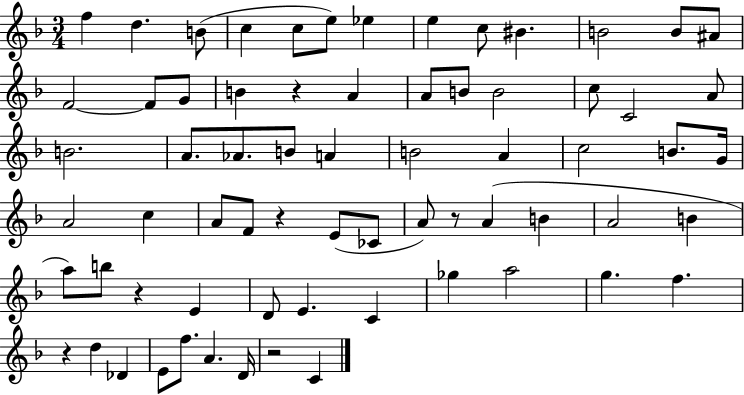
{
  \clef treble
  \numericTimeSignature
  \time 3/4
  \key f \major
  f''4 d''4. b'8( | c''4 c''8 e''8) ees''4 | e''4 c''8 bis'4. | b'2 b'8 ais'8 | \break f'2~ f'8 g'8 | b'4 r4 a'4 | a'8 b'8 b'2 | c''8 c'2 a'8 | \break b'2. | a'8. aes'8. b'8 a'4 | b'2 a'4 | c''2 b'8. g'16 | \break a'2 c''4 | a'8 f'8 r4 e'8( ces'8 | a'8) r8 a'4( b'4 | a'2 b'4 | \break a''8) b''8 r4 e'4 | d'8 e'4. c'4 | ges''4 a''2 | g''4. f''4. | \break r4 d''4 des'4 | e'8 f''8. a'4. d'16 | r2 c'4 | \bar "|."
}